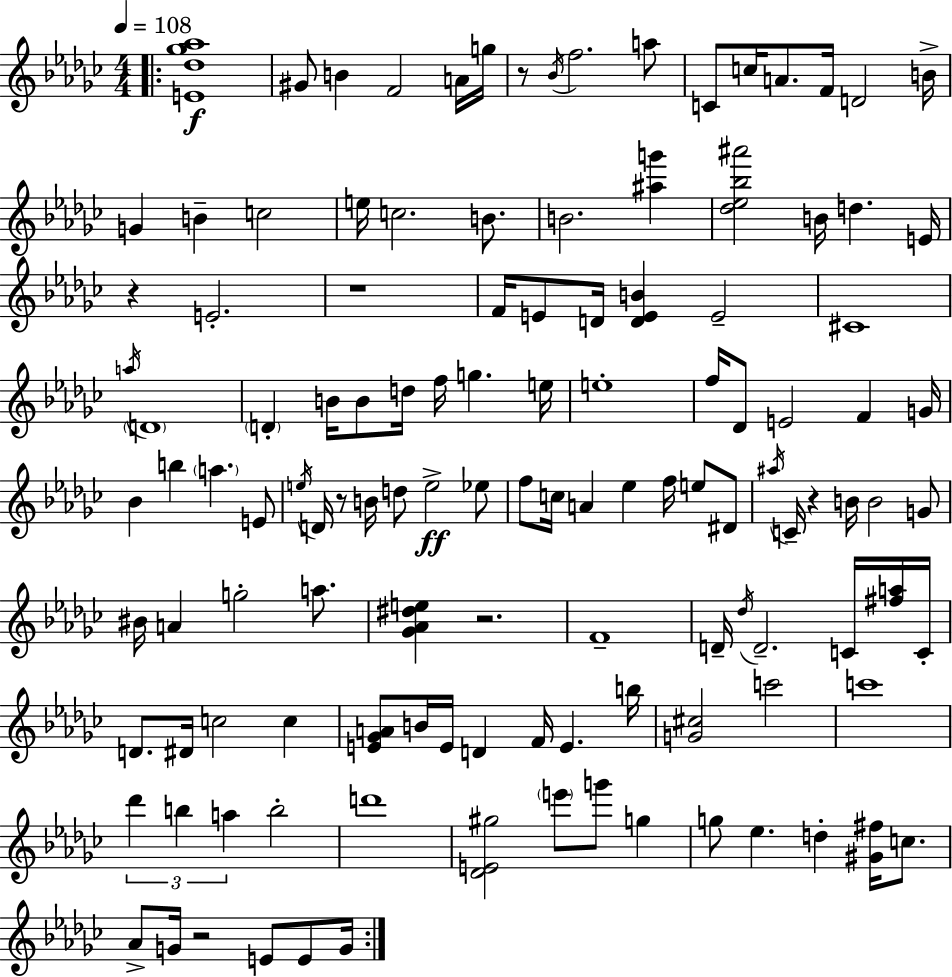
{
  \clef treble
  \numericTimeSignature
  \time 4/4
  \key ees \minor
  \tempo 4 = 108
  \repeat volta 2 { \bar ".|:" <e' des'' ges'' aes''>1\f | gis'8 b'4 f'2 a'16 g''16 | r8 \acciaccatura { bes'16 } f''2. a''8 | c'8 c''16 a'8. f'16 d'2 b'16-> | \break g'4 b'4-- c''2 | e''16 c''2. b'8. | b'2. <ais'' g'''>4 | <des'' ees'' bes'' ais'''>2 b'16 d''4. e'16 | \break r4 e'2.-. | r1 | f'16 e'8 d'16 <d' e' b'>4 e'2-- | cis'1 | \break \acciaccatura { a''16 } \parenthesize d'1 | \parenthesize d'4-. b'16 b'8 d''16 f''16 g''4. e''16 | e''1-. | f''16 des'8 e'2 f'4 g'16 | \break bes'4 b''4 \parenthesize a''4. e'8 | \acciaccatura { e''16 } d'16 r8 b'16 d''8 e''2->\ff ees''8 | f''8 c''16 a'4 ees''4 f''16 e''8 dis'8 | \acciaccatura { ais''16 } c'16-- r4 b'16 b'2 g'8 | \break bis'16 a'4 g''2-. a''8. | <ges' aes' dis'' e''>4 r2. | f'1-- | d'16-- \acciaccatura { des''16 } d'2.-- c'16 <fis'' a''>16 c'16-. | \break d'8. dis'16 c''2 c''4 | <e' ges' a'>8 b'16 e'16 d'4 f'16 e'4. b''16 | <g' cis''>2 c'''2 | c'''1 | \break \tuplet 3/2 { des'''4 b''4 a''4 } b''2-. | d'''1 | <des' e' gis''>2 \parenthesize e'''8 g'''8 g''4 | g''8 ees''4. d''4-. <gis' fis''>16 c''8. | \break aes'8-> g'16 r2 e'8 e'8 g'16 | }
}